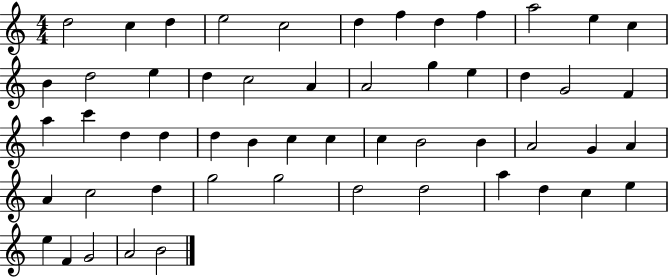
D5/h C5/q D5/q E5/h C5/h D5/q F5/q D5/q F5/q A5/h E5/q C5/q B4/q D5/h E5/q D5/q C5/h A4/q A4/h G5/q E5/q D5/q G4/h F4/q A5/q C6/q D5/q D5/q D5/q B4/q C5/q C5/q C5/q B4/h B4/q A4/h G4/q A4/q A4/q C5/h D5/q G5/h G5/h D5/h D5/h A5/q D5/q C5/q E5/q E5/q F4/q G4/h A4/h B4/h